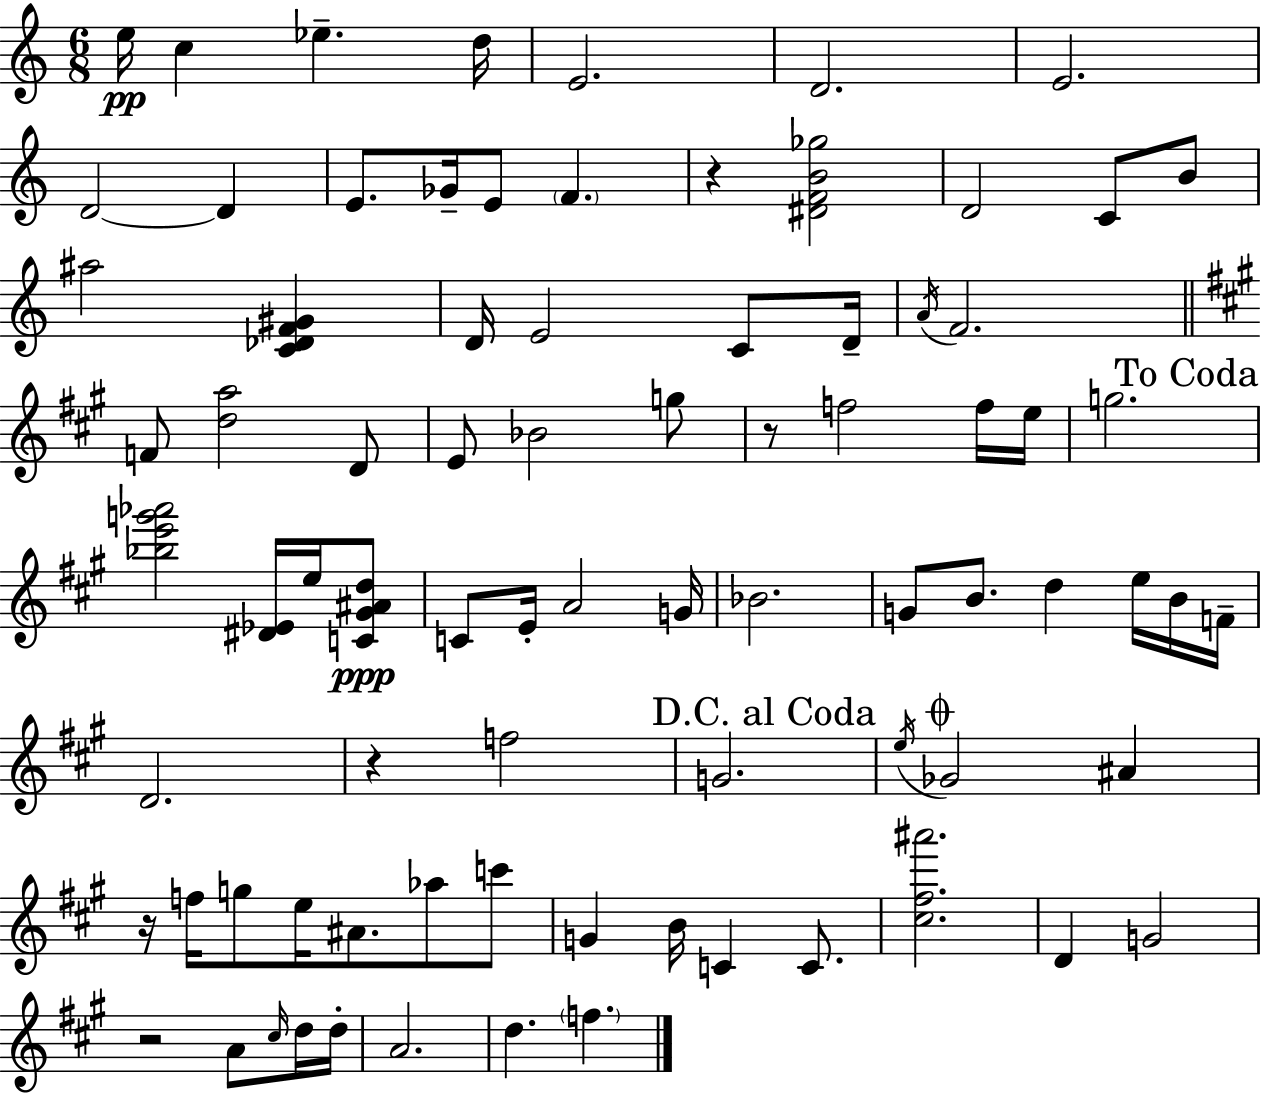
X:1
T:
M:6/8
L:1/8
K:C
!pp!e/2 c2 !tenuto!_e3 d/2 | E6 | D6 | E6 |
D4- D2 | E3/2 !tenuto!_G/2 E F3 | z2 [^DFB_g]4 | D4 C B |
^a4 [C_DF^G]2 | D/2 E4 C !tenuto!D/2 | {/A/2} F6 ||
K:A
=F [da]4 D | E _B4 =g | z =f4 =f/2 e/2 | =g6 "^To Coda"|
[_be'=g'_a']4 [^D_E]/2 =e/2 !ppp![=C^G^A=d] | =C .E/2 A4 =G/2 | _B6 | =G B3/2 d2 e/2 B/2 !tenuto!=F/2 |
D6 | z2 =f4 | =G6 "^D.C. al Coda"| {/e/2} !coda!_G4 ^A2 |
z/2 =f/2 =g e/2 ^A3/2 _a =c' | =G2 B/2 =C2 =C3/2 | [cf^a']6 | D2 =G4 |
z4 A {c/2} d/2 .d/2 | A6 | d3 =f3 |]